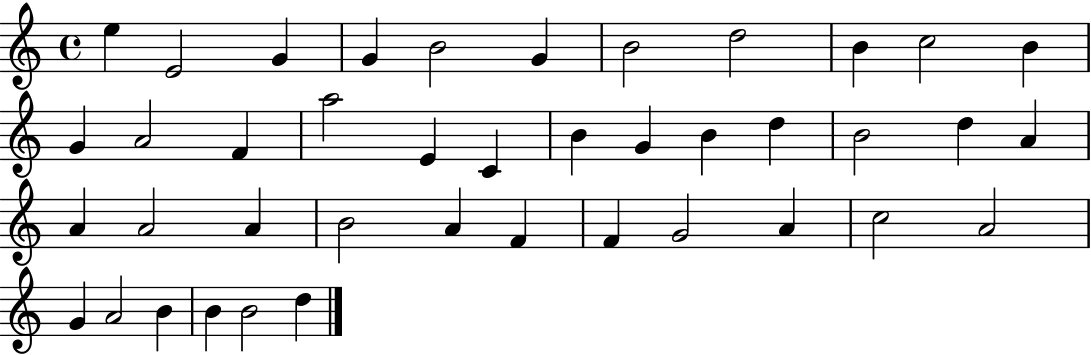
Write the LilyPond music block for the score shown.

{
  \clef treble
  \time 4/4
  \defaultTimeSignature
  \key c \major
  e''4 e'2 g'4 | g'4 b'2 g'4 | b'2 d''2 | b'4 c''2 b'4 | \break g'4 a'2 f'4 | a''2 e'4 c'4 | b'4 g'4 b'4 d''4 | b'2 d''4 a'4 | \break a'4 a'2 a'4 | b'2 a'4 f'4 | f'4 g'2 a'4 | c''2 a'2 | \break g'4 a'2 b'4 | b'4 b'2 d''4 | \bar "|."
}